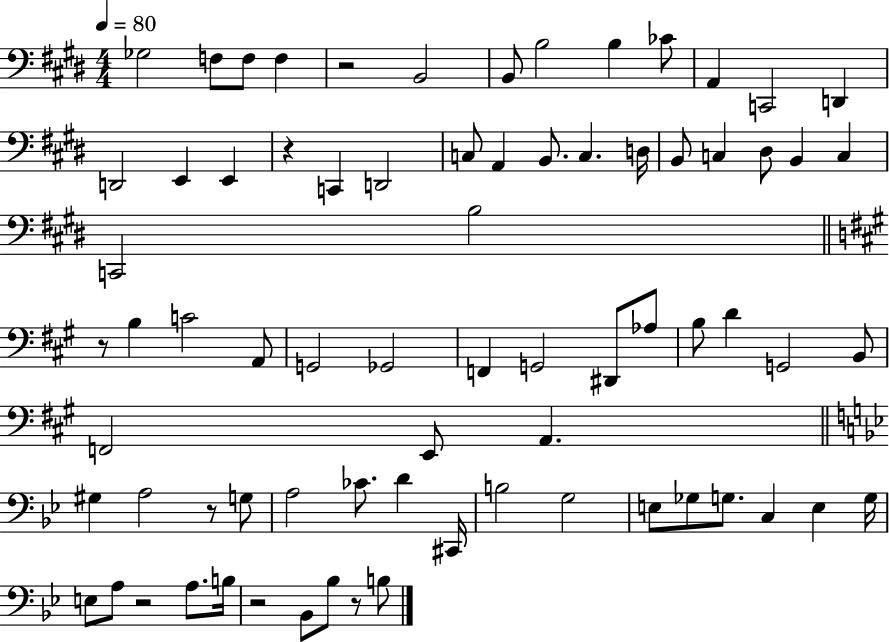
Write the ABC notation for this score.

X:1
T:
M:4/4
L:1/8
Q:1/4=80
K:E clef=bass
_G,4 =F, =F, =F,2 | z4 B,,4 | B,, B,4 B,2 _C | A,,2 =C,,4 =D,,2 |
=D,,4 E,,2 E,,2 | z2 =C,,2 =D,,4 | =C, A,,2 B,,3/2 =C,3 =D,/2 | B,, =C,2 D, B,,2 =C,2 |
=C,,4 B,4 ||
K:A clef=bass
z B,2 =C4 A,, | =G,,4 _G,,4 | =F,,2 =G,,4 ^D,, _A, | B, D2 =G,,4 B,, |
=F,,4 E,, A,,3 ||
K:Gm clef=bass
^G,2 A,4 z =G, | A,4 _C3/2 D2 ^C,,/2 | =B,4 G,4 | =E, _G, =G,3/2 C,2 =E,2 =G,/2 |
=E, A, z4 A,3/2 =B,/2 | z4 B,, B, z =B, |]